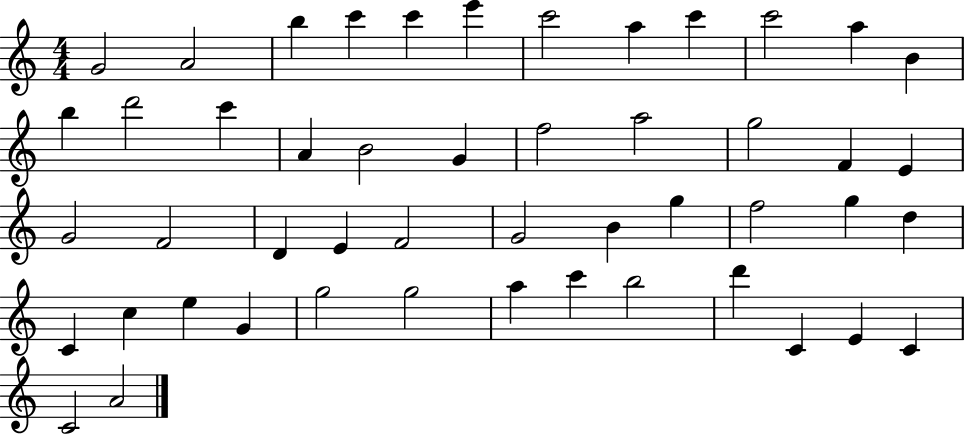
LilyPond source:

{
  \clef treble
  \numericTimeSignature
  \time 4/4
  \key c \major
  g'2 a'2 | b''4 c'''4 c'''4 e'''4 | c'''2 a''4 c'''4 | c'''2 a''4 b'4 | \break b''4 d'''2 c'''4 | a'4 b'2 g'4 | f''2 a''2 | g''2 f'4 e'4 | \break g'2 f'2 | d'4 e'4 f'2 | g'2 b'4 g''4 | f''2 g''4 d''4 | \break c'4 c''4 e''4 g'4 | g''2 g''2 | a''4 c'''4 b''2 | d'''4 c'4 e'4 c'4 | \break c'2 a'2 | \bar "|."
}